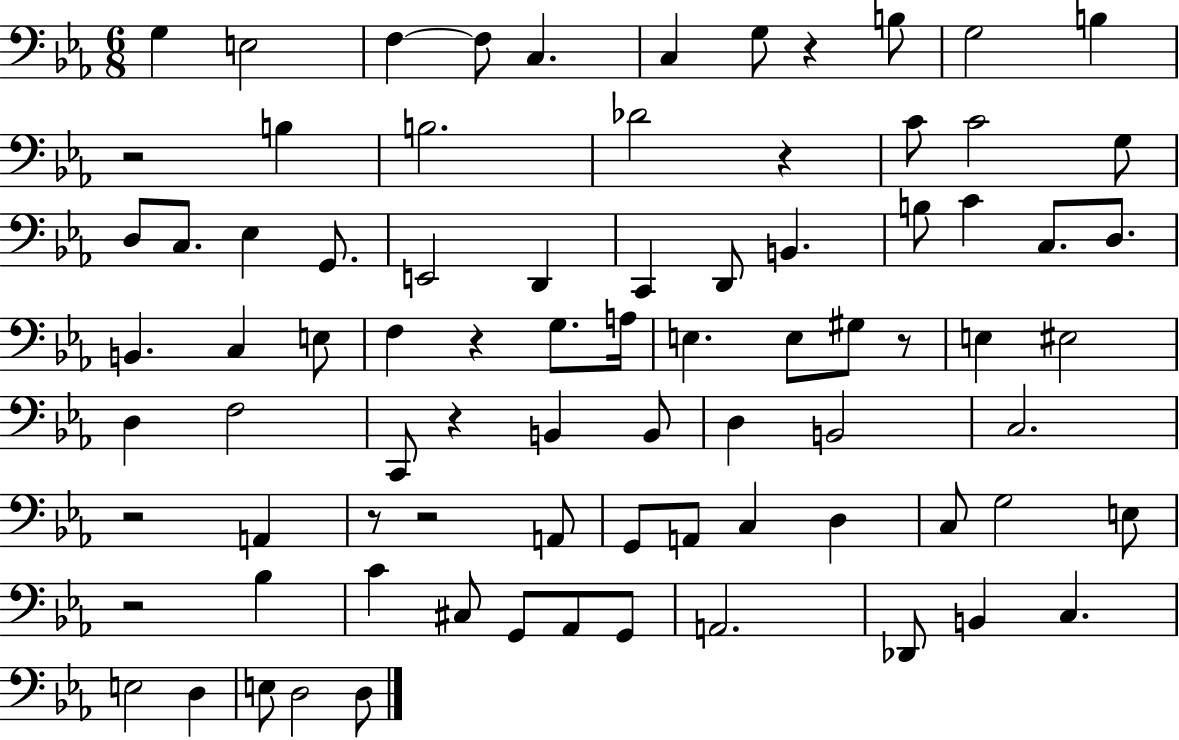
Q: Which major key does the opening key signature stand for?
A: Eb major